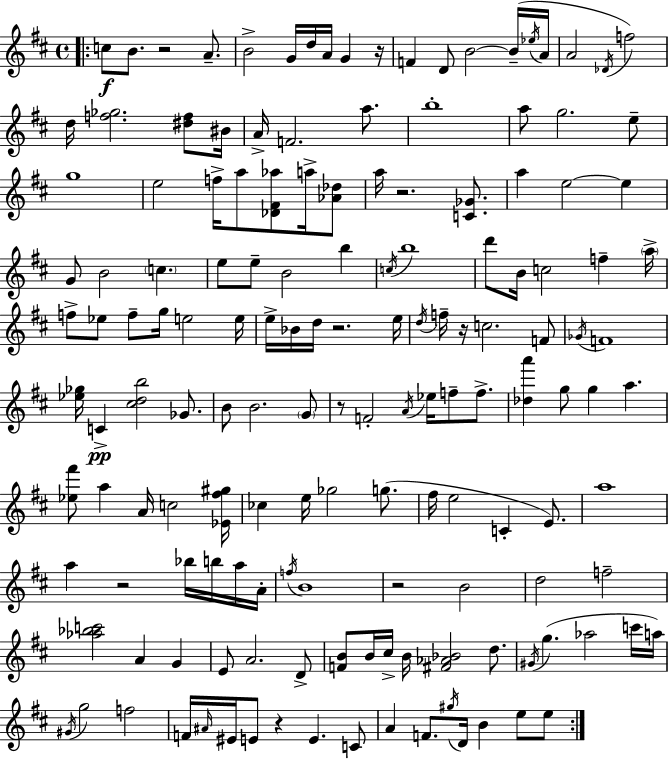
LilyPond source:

{
  \clef treble
  \time 4/4
  \defaultTimeSignature
  \key d \major
  \repeat volta 2 { \bar ".|:" c''8\f b'8. r2 a'8.-- | b'2-> g'16 d''16 a'16 g'4 r16 | f'4 d'8 b'2~ b'16--( \acciaccatura { ees''16 } a'16 | a'2 \acciaccatura { des'16 }) f''2 | \break d''16 <f'' ges''>2. <dis'' f''>8 bis'16 | a'16-> f'2. a''8. | b''1-. | a''8 g''2. e''8-- | \break g''1 | e''2 f''16-> a''8 <des' fis' aes''>8 a''16-> <aes' des''>8 | a''16 r2. <c' ges'>8. | a''4 e''2~ e''4 | \break g'8 b'2 \parenthesize c''4. | e''8 e''8-- b'2 b''4 | \acciaccatura { c''16 } b''1 | d'''8 b'16 c''2 f''4-- \parenthesize a''16-> | \break f''8-> ees''8 f''8-- g''16 e''2 e''16 | e''16-> bes'16 d''16 r2. e''16 | \acciaccatura { d''16 } f''16-- r16 c''2. f'8 | \acciaccatura { ges'16 } f'1 | \break <ees'' ges''>16 c'4->\pp <cis'' d'' b''>2 ges'8. | b'8 b'2. \parenthesize g'8 | r8 f'2-. \acciaccatura { a'16 } ees''16 f''8-- f''8.-> | <des'' a'''>4 g''8 g''4 a''4. | \break <ees'' fis'''>8 a''4 a'16 c''2 <ees' fis'' gis''>16 | ces''4 e''16 ges''2 g''8.( | fis''16 e''2 c'4-. e'8.) | a''1 | \break a''4 r2 bes''16 b''16 a''16 a'16-. | \acciaccatura { f''16 } b'1 | r2 b'2 | d''2 f''2-- | \break <aes'' bes'' c'''>2 a'4 g'4 | e'8 a'2. d'8-> | <f' b'>8 b'16 cis''16-> b'16 <fis' aes' bes'>2 d''8. | \acciaccatura { gis'16 }( g''4. aes''2 c'''16 a''16) | \break \acciaccatura { gis'16 } g''2 f''2 | f'16 \grace { ais'16 } eis'16 e'8 r4 e'4. c'8 | a'4 f'8. \acciaccatura { gis''16 } d'16 b'4 e''8 e''8 | }
}